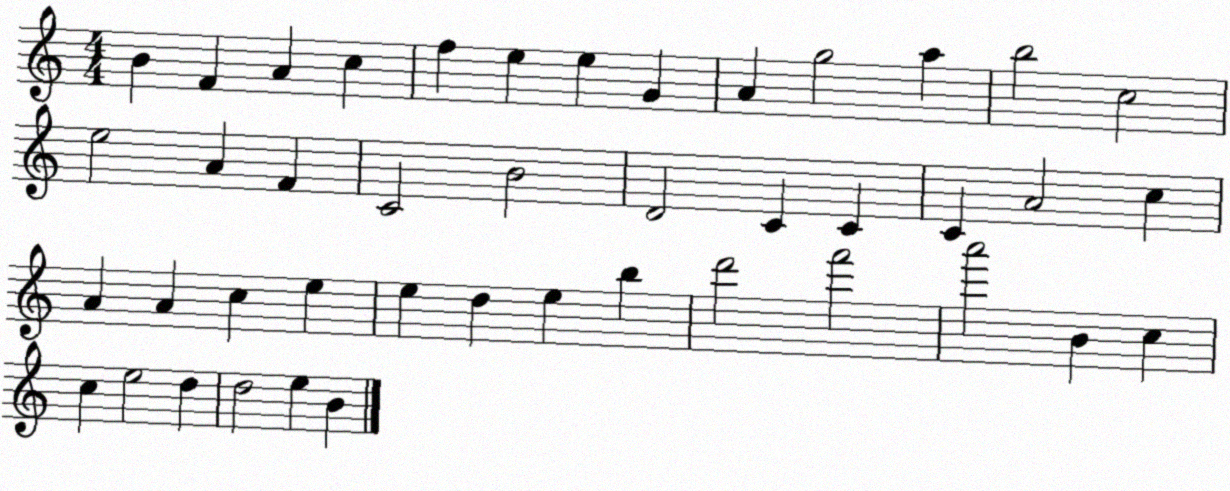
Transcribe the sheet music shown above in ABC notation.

X:1
T:
M:4/4
L:1/8
K:C
B2 F2 A2 c2 | f2 e2 e2 G2 | A2 g4 a2 | b4 c4 |
e4 A2 F2 | C4 B4 | D4 C2 C2 | C2 A4 c2 |
A2 A2 c2 e2 | e2 d2 e2 b2 | d'4 f'4 | a'4 B2 c2 |
c2 e4 d2 | d4 e2 B2 |]